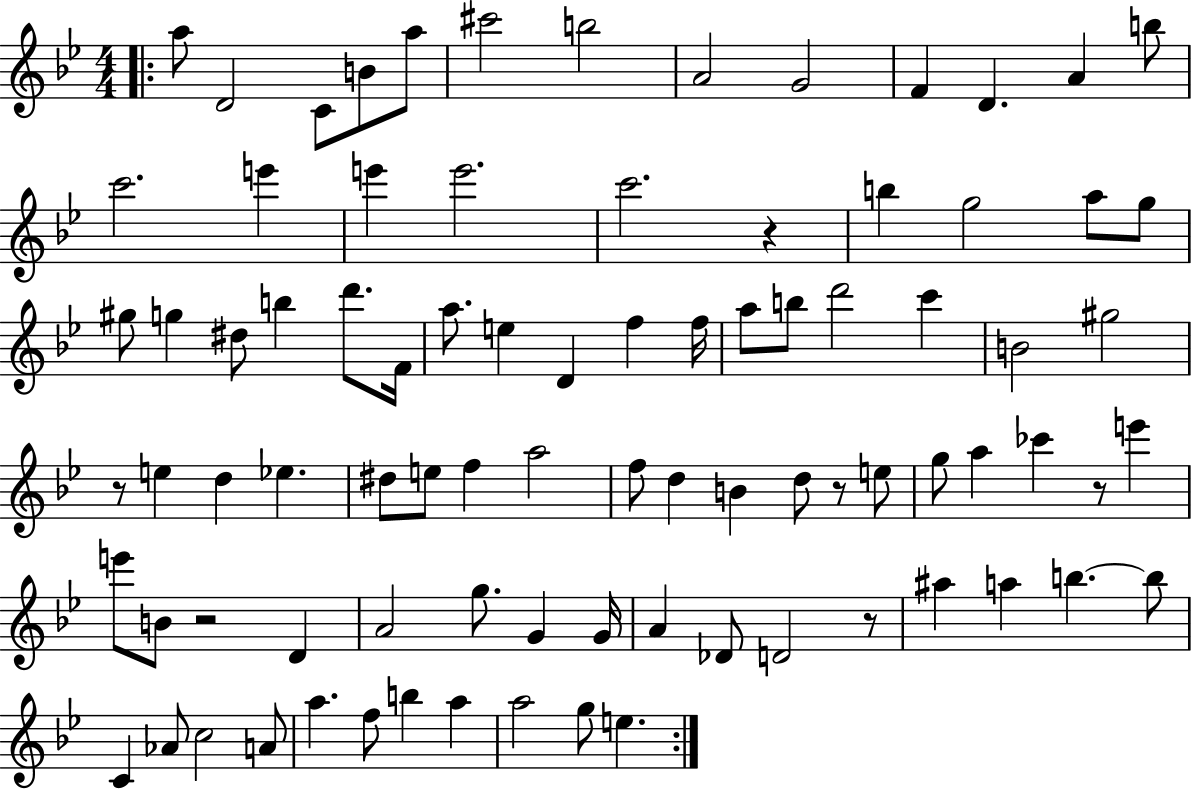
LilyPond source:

{
  \clef treble
  \numericTimeSignature
  \time 4/4
  \key bes \major
  \repeat volta 2 { \bar ".|:" a''8 d'2 c'8 b'8 a''8 | cis'''2 b''2 | a'2 g'2 | f'4 d'4. a'4 b''8 | \break c'''2. e'''4 | e'''4 e'''2. | c'''2. r4 | b''4 g''2 a''8 g''8 | \break gis''8 g''4 dis''8 b''4 d'''8. f'16 | a''8. e''4 d'4 f''4 f''16 | a''8 b''8 d'''2 c'''4 | b'2 gis''2 | \break r8 e''4 d''4 ees''4. | dis''8 e''8 f''4 a''2 | f''8 d''4 b'4 d''8 r8 e''8 | g''8 a''4 ces'''4 r8 e'''4 | \break e'''8 b'8 r2 d'4 | a'2 g''8. g'4 g'16 | a'4 des'8 d'2 r8 | ais''4 a''4 b''4.~ b''8 | \break c'4 aes'8 c''2 a'8 | a''4. f''8 b''4 a''4 | a''2 g''8 e''4. | }
}